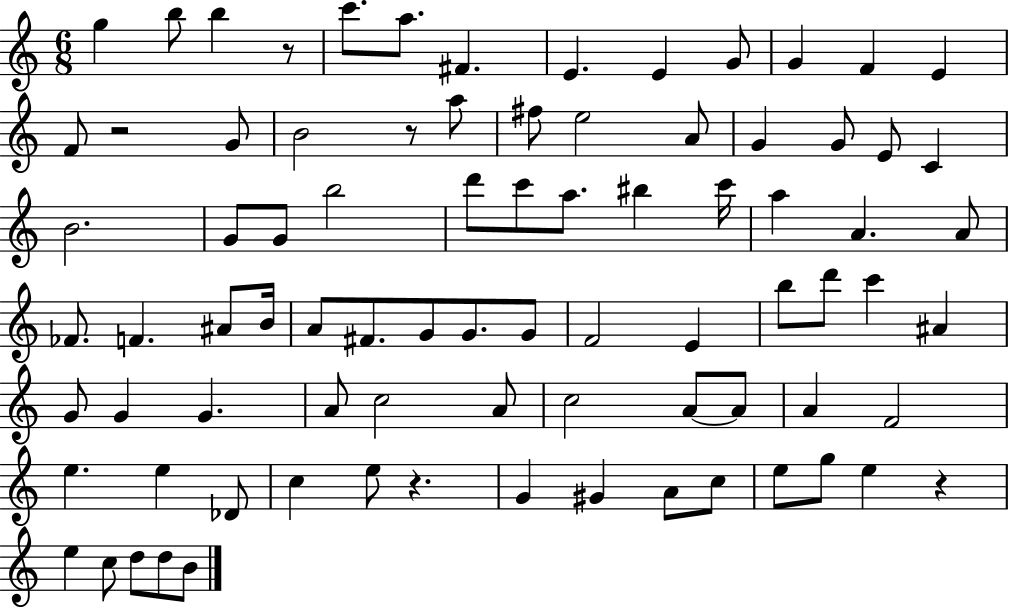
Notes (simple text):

G5/q B5/e B5/q R/e C6/e. A5/e. F#4/q. E4/q. E4/q G4/e G4/q F4/q E4/q F4/e R/h G4/e B4/h R/e A5/e F#5/e E5/h A4/e G4/q G4/e E4/e C4/q B4/h. G4/e G4/e B5/h D6/e C6/e A5/e. B#5/q C6/s A5/q A4/q. A4/e Fb4/e. F4/q. A#4/e B4/s A4/e F#4/e. G4/e G4/e. G4/e F4/h E4/q B5/e D6/e C6/q A#4/q G4/e G4/q G4/q. A4/e C5/h A4/e C5/h A4/e A4/e A4/q F4/h E5/q. E5/q Db4/e C5/q E5/e R/q. G4/q G#4/q A4/e C5/e E5/e G5/e E5/q R/q E5/q C5/e D5/e D5/e B4/e